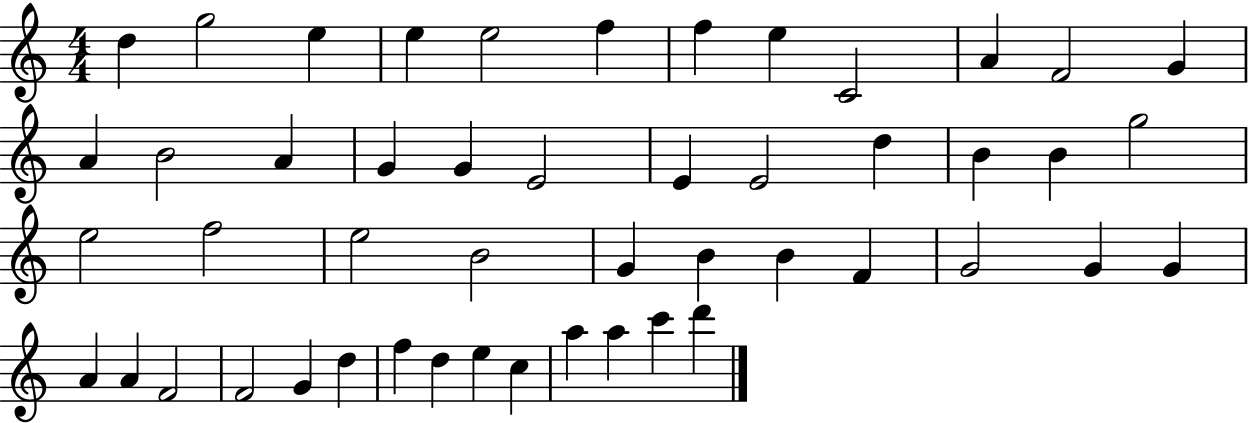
D5/q G5/h E5/q E5/q E5/h F5/q F5/q E5/q C4/h A4/q F4/h G4/q A4/q B4/h A4/q G4/q G4/q E4/h E4/q E4/h D5/q B4/q B4/q G5/h E5/h F5/h E5/h B4/h G4/q B4/q B4/q F4/q G4/h G4/q G4/q A4/q A4/q F4/h F4/h G4/q D5/q F5/q D5/q E5/q C5/q A5/q A5/q C6/q D6/q